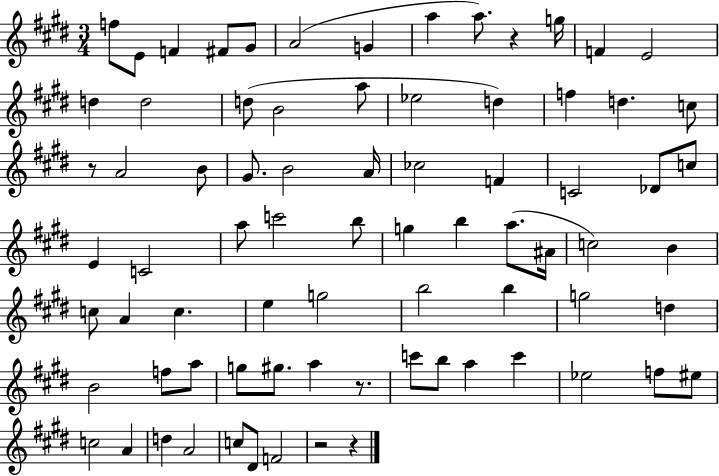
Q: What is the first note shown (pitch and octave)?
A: F5